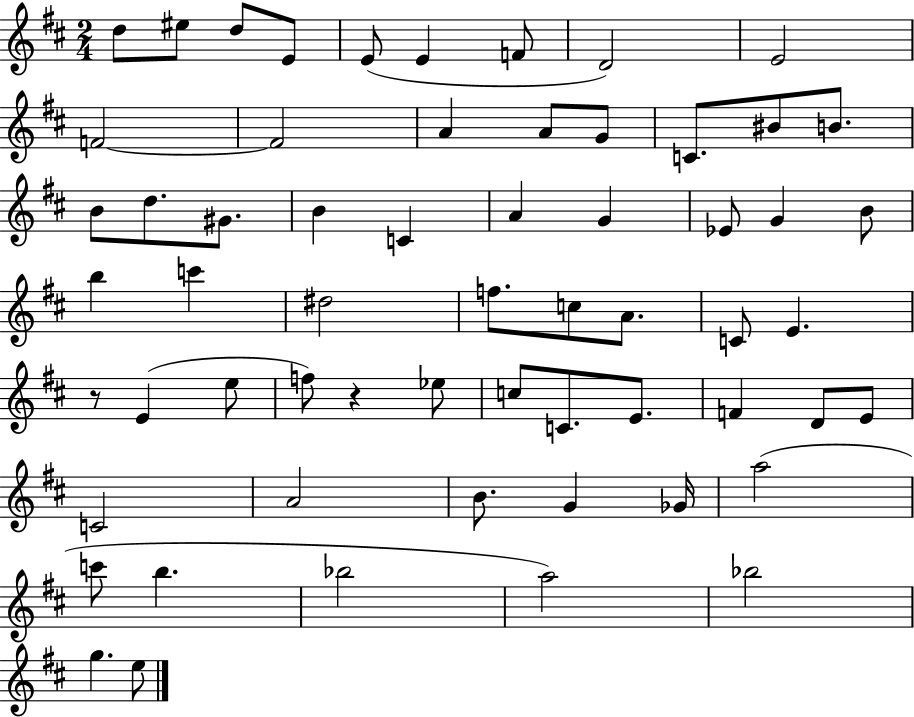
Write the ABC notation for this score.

X:1
T:
M:2/4
L:1/8
K:D
d ^e d =E | (E E2 =F | D4) | E4 |
=F4- | =F4 | A2 A G | =C3/2 ^B =B3/2 |
B d3/2 ^G3/2 | B2 =C2 | A2 G2 | _E G2 B |
b2 =c'2 | ^d4 | =f3/2 =c A3/2 | =C E3 |
z (E2 e | =f) z2 _e | =c =C3/2 E3/2 | =F2 D E |
=C4 | A4 | B3/2 G2 _G/2 | (a4 |
=c' b3 | _b4 | a4) | _b4 |
g3 e |]